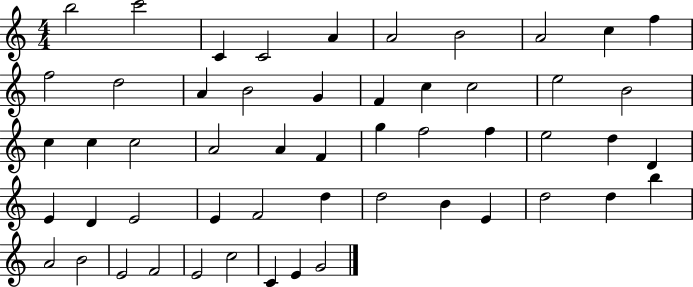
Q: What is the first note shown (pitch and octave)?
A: B5